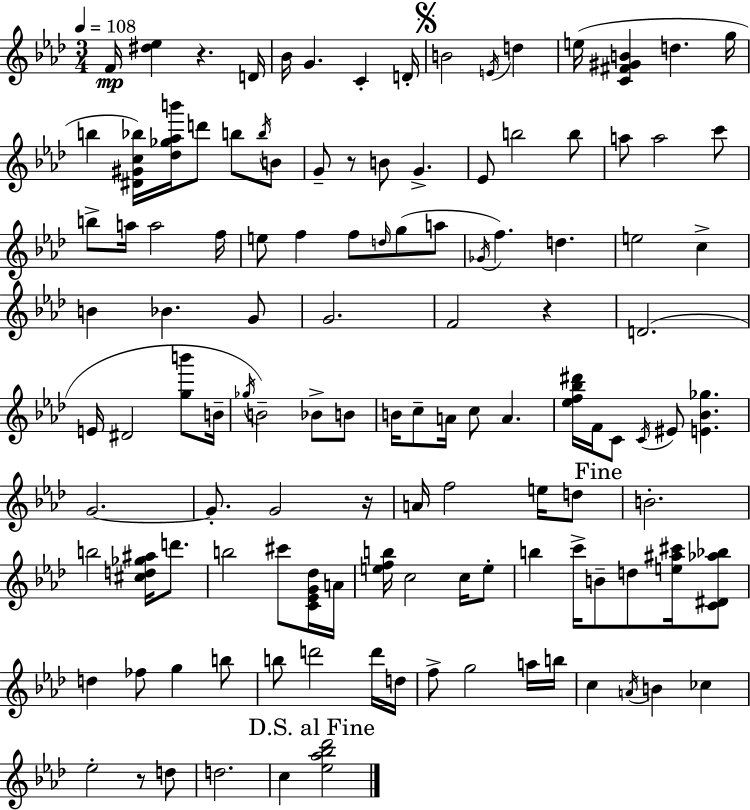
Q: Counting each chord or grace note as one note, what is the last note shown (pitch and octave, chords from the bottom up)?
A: [Eb5,Ab5,Bb5,Db6]